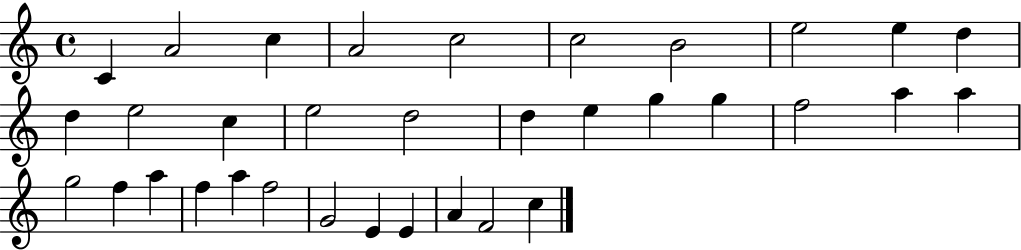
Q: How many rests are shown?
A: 0